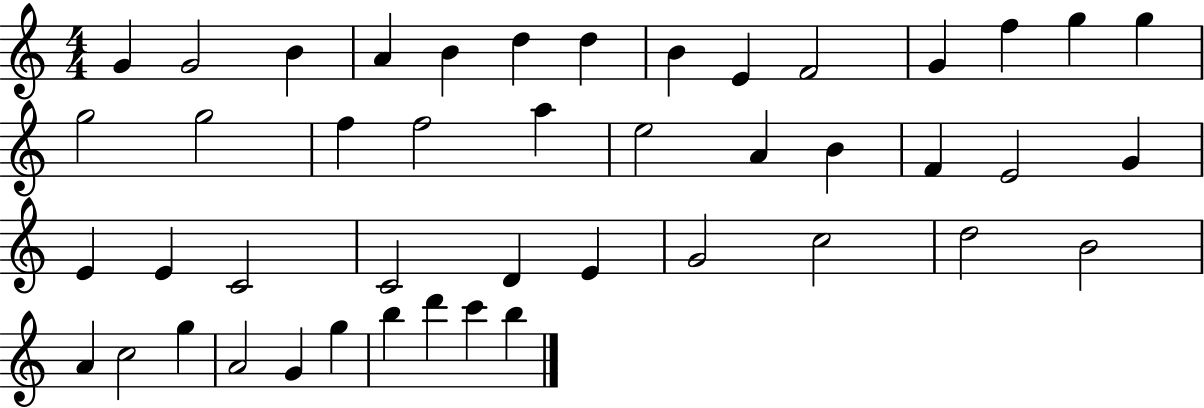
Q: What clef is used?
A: treble